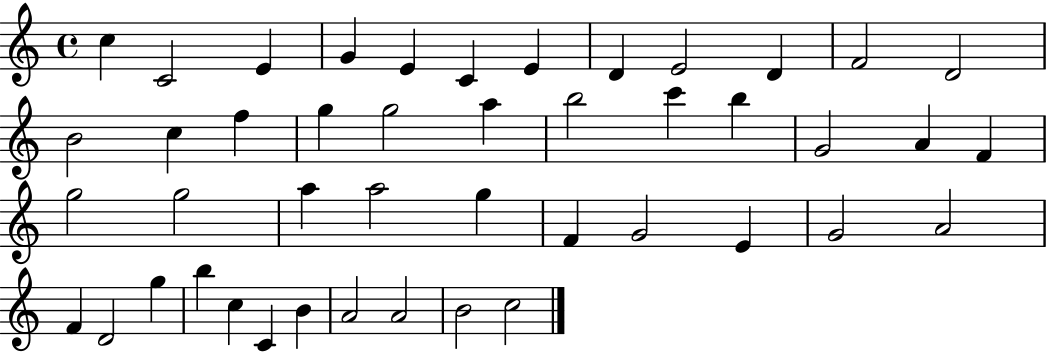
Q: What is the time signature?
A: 4/4